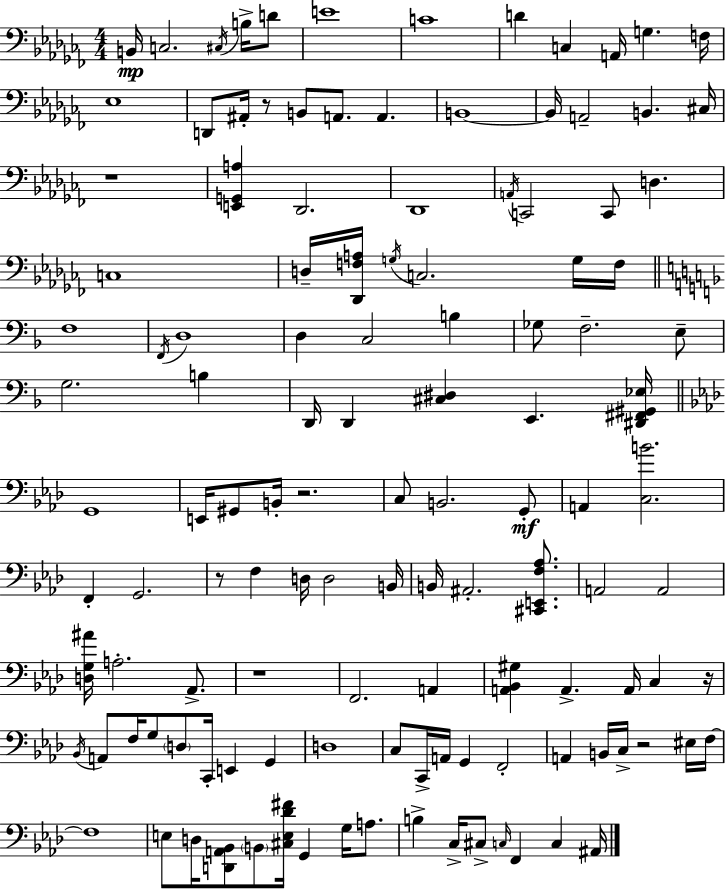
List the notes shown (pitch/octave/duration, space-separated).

B2/s C3/h. {C#3/s} B3/s D4/e E4/w C4/w D4/q C3/q A2/s G3/q. F3/s Eb3/w D2/e A#2/s R/e B2/e A2/e. A2/q. B2/w B2/s A2/h B2/q. C#3/s R/w [E2,G2,A3]/q Db2/h. Db2/w {A2/s} C2/h C2/e D3/q. C3/w D3/s [Db2,F3,A3]/s {G3/s} C3/h. G3/s F3/s F3/w {F2/s} D3/w D3/q C3/h B3/q Gb3/e F3/h. E3/e G3/h. B3/q D2/s D2/q [C#3,D#3]/q E2/q. [D#2,F#2,G#2,Eb3]/s G2/w E2/s G#2/e B2/s R/h. C3/e B2/h. G2/e A2/q [C3,B4]/h. F2/q G2/h. R/e F3/q D3/s D3/h B2/s B2/s A#2/h. [C#2,E2,F3,Ab3]/e. A2/h A2/h [D3,G3,A#4]/s A3/h. Ab2/e. R/w F2/h. A2/q [A2,Bb2,G#3]/q A2/q. A2/s C3/q R/s {Bb2/s} A2/e F3/s G3/e D3/e C2/s E2/q G2/q D3/w C3/e C2/s A2/s G2/q F2/h A2/q B2/s C3/s R/h E#3/s F3/s F3/w E3/e D3/s [D2,A2,Bb2]/e B2/e [C#3,E3,Db4,F#4]/s G2/q G3/s A3/e. B3/q C3/s C#3/e {C3/s} F2/q C3/q A#2/s